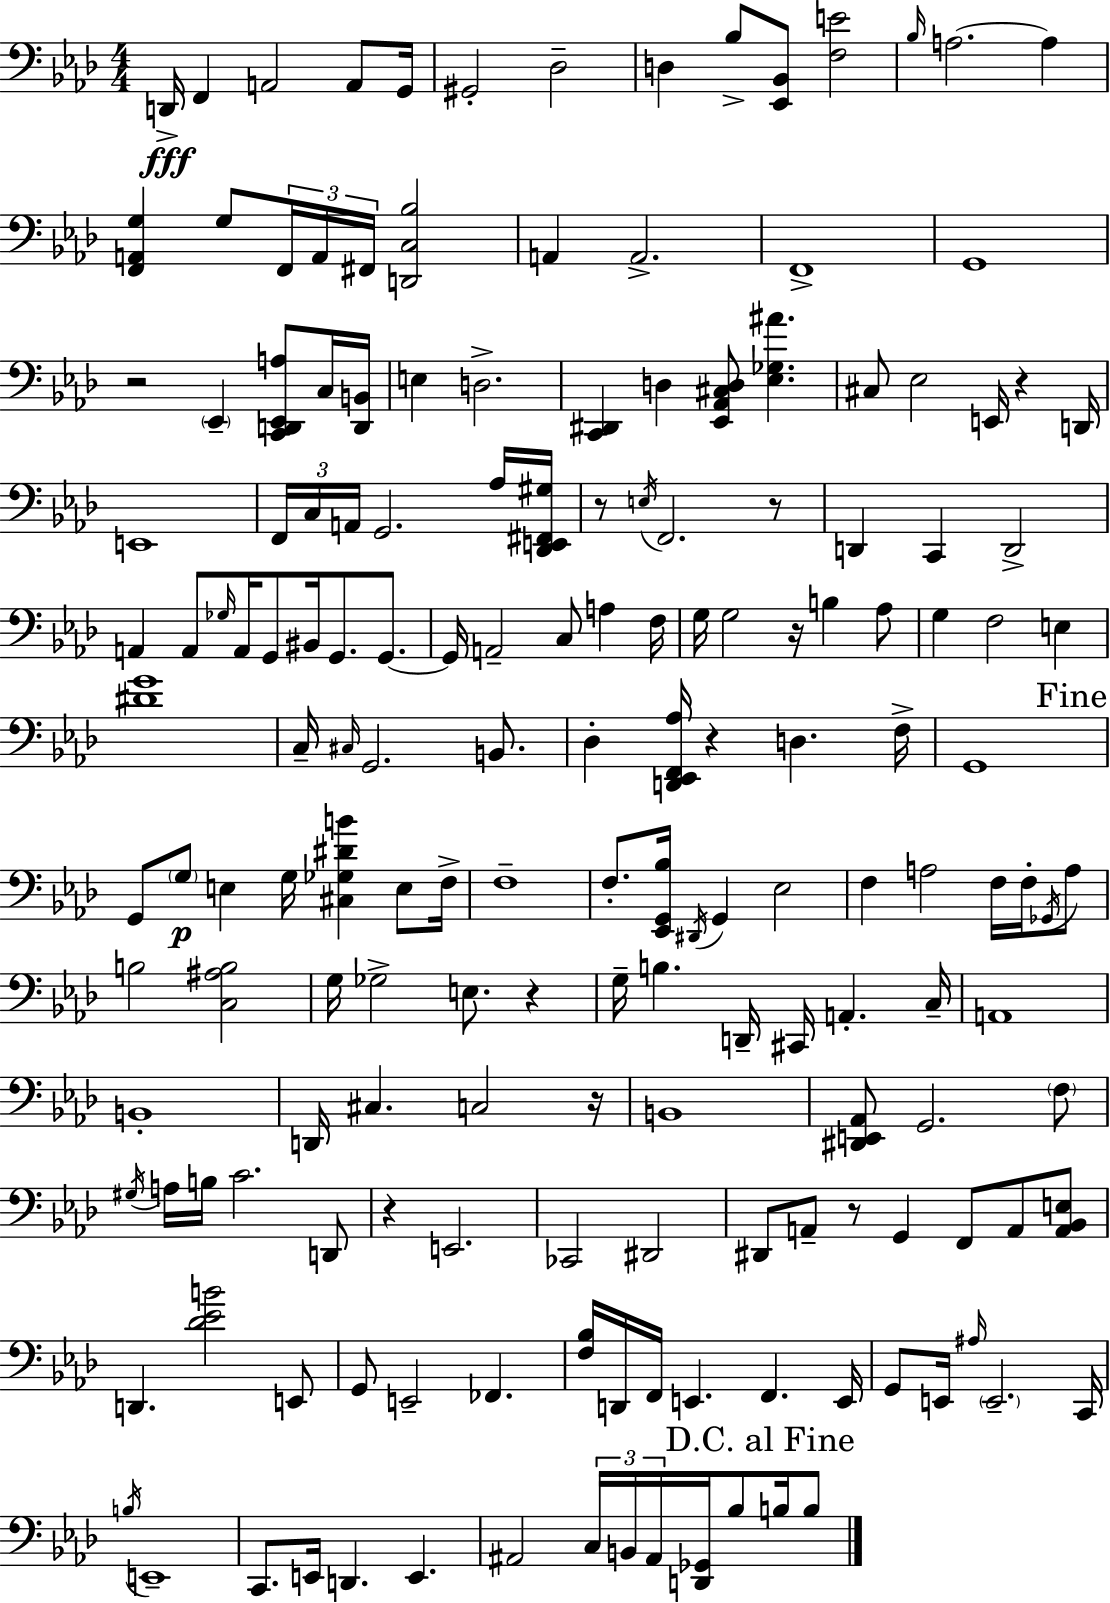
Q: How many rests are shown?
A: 10